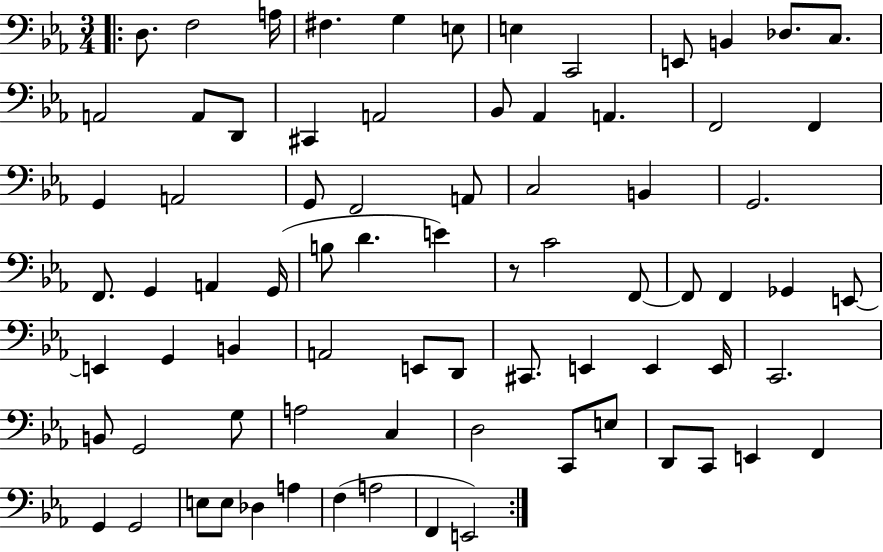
{
  \clef bass
  \numericTimeSignature
  \time 3/4
  \key ees \major
  \repeat volta 2 { \bar ".|:" d8. f2 a16 | fis4. g4 e8 | e4 c,2 | e,8 b,4 des8. c8. | \break a,2 a,8 d,8 | cis,4 a,2 | bes,8 aes,4 a,4. | f,2 f,4 | \break g,4 a,2 | g,8 f,2 a,8 | c2 b,4 | g,2. | \break f,8. g,4 a,4 g,16( | b8 d'4. e'4) | r8 c'2 f,8~ | f,8 f,4 ges,4 e,8~ | \break e,4 g,4 b,4 | a,2 e,8 d,8 | cis,8. e,4 e,4 e,16 | c,2. | \break b,8 g,2 g8 | a2 c4 | d2 c,8 e8 | d,8 c,8 e,4 f,4 | \break g,4 g,2 | e8 e8 des4 a4 | f4( a2 | f,4 e,2) | \break }
}